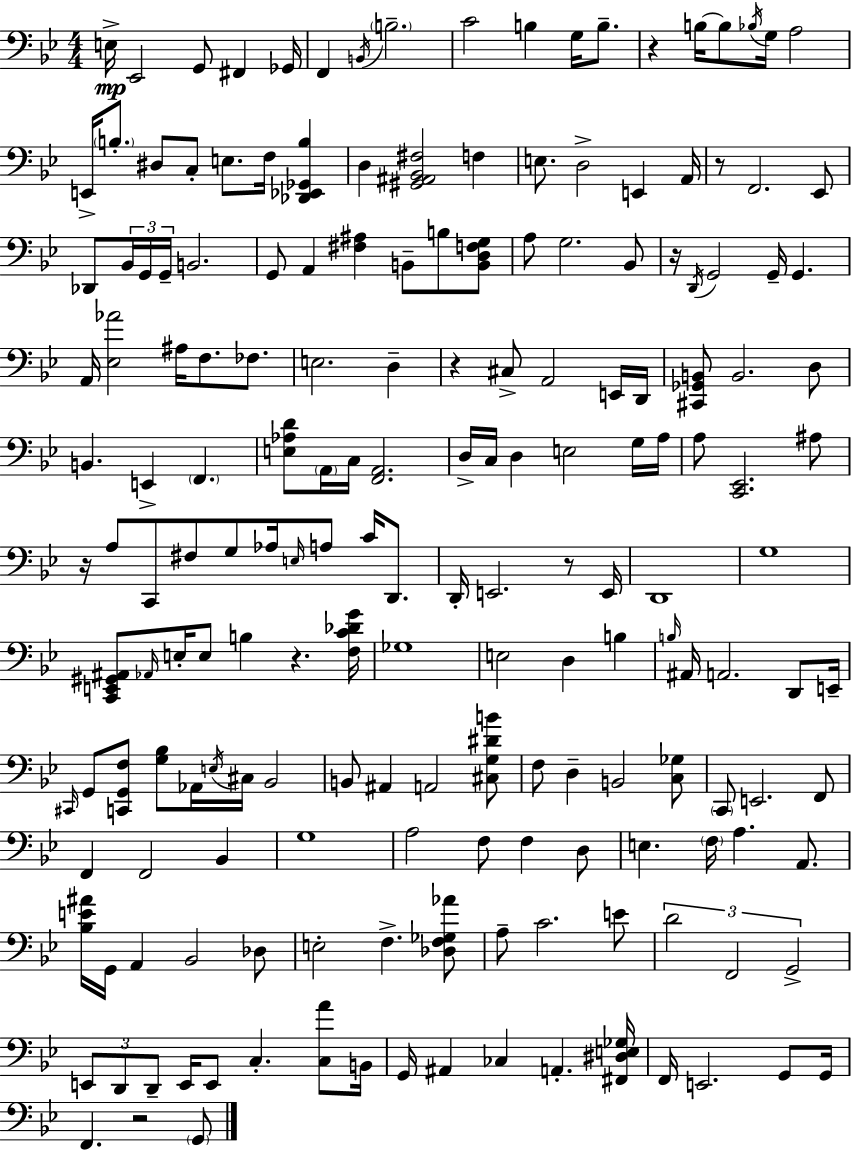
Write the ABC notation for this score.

X:1
T:
M:4/4
L:1/8
K:Gm clef=bass
!mp!!accent!=E,/2 _E,,4 G,, ^F,,2 _G,,/2 | F,,2 {/=B,,/2} !tenuto!=B,6 | C4 =B,2 G,/2 !tenuto!=B,3/2 | z2 =B,/2- =B, {/_B,/2} G,/2 A,4 |
!accent!=E,,/2 .=B,3/2 ^D, .C, =E,3/2 F,/2 [_D,,_E,,_G,,=B,]2 | D,2 [^G,,^A,,B,,^F,]4 =F,2 | =E,3/2 !accent!D,4 =E,,2 A,,/2 | z F,,6 E,, |
_D,, (3B,,/2 G,,/2 !tenuto!G,,/2 =B,,6 | G,, A,,2 [^F,^A,]2 !tenuto!=B,, =B, [=B,,D,=F,G,] | A, G,6 B,, | z/2 {/D,,/2} G,,4 !tenuto!G,,/2 G,,3 |
A,,/2 [E,_A]4 ^A,/2 F,3/2 _F,3/2 | =E,6 !tenuto!D,2 | z2 !accent!^C, A,,4 =E,,/2 D,,/2 | [^C,,_G,,=B,,] =B,,6 D, |
=B,,3 !accent!=E,,2 F,,3 | [=E,_A,D] =A,,/2 C,/2 [F,,=A,,]6 | !accent!D,/2 C,/2 D,2 =E,4 G,/2 A,/2 | A, [C,,E,,]6 ^A, |
z/2 A, C,, ^F, G, _A,/2 {=E,/2} =A, C/2 D,,3/2 | .D,,/2 =E,,6 z =E,,/2 | D,,8 | G,8 |
[C,,=E,,^G,,^A,,] {_A,,/2} .=E,/2 =E, =B,2 z3 [F,C_D=G]/2 | _G,8 | =E,4 D,2 =B,2 | {=B,/2} ^A,,/2 =A,,6 D,, !tenuto!=E,,/2 |
{^C,,/2} G,, [=C,,G,,F,] [G,B,] _A,,/2 {/=E,/2} ^C,/2 B,,4 | =B,, ^A,,2 =A,,4 [^C,G,^D=B] | F, !tenuto!D,2 =B,,4 [C,_G,] | C,, =E,,6 F,, |
F,,2 F,,4 B,,2 | G,8 | A,4 F, F,2 D, | =E,3 F,/2 A,3 A,,3/2 |
[B,=E^A]/2 G,,/2 =A,,2 B,,4 _D, | .=E,4 !accent!F,3 [_D,F,_G,_A] | !tenuto!A, C6 =E | (3D4 F,,4 !accent!G,,4 |
(3=E,, D,, !tenuto!D,, =E,,/2 =E,, .C,3 [C,A] =B,,/2 | G,,/2 ^A,,2 _C,2 .=A,,3 [^F,,^D,=E,_G,]/2 | F,,/2 =E,,6 G,, G,,/2 | F,,3 z4 G,, |]